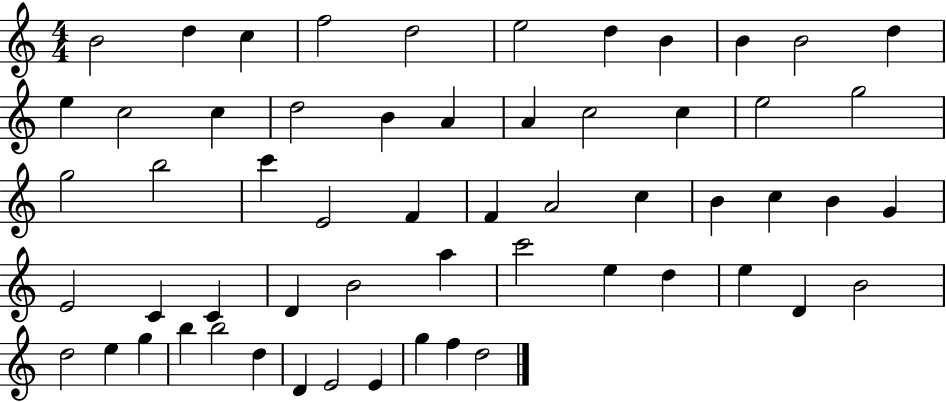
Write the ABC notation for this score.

X:1
T:
M:4/4
L:1/8
K:C
B4 d2 c2 | f4 d4 | e4 d2 B2 | B2 B4 d2 |
e2 c4 c2 | d4 B2 A2 | A2 c4 c2 | e4 g4 |
g4 b4 | c'2 E4 F2 | F2 A4 c2 | B2 c2 B2 G2 |
E4 C2 C2 | D2 B4 a2 | c'4 e2 d2 | e2 D2 B4 |
d4 e2 g2 | b2 b4 d2 | D2 E4 E2 | g2 f2 d4 |]